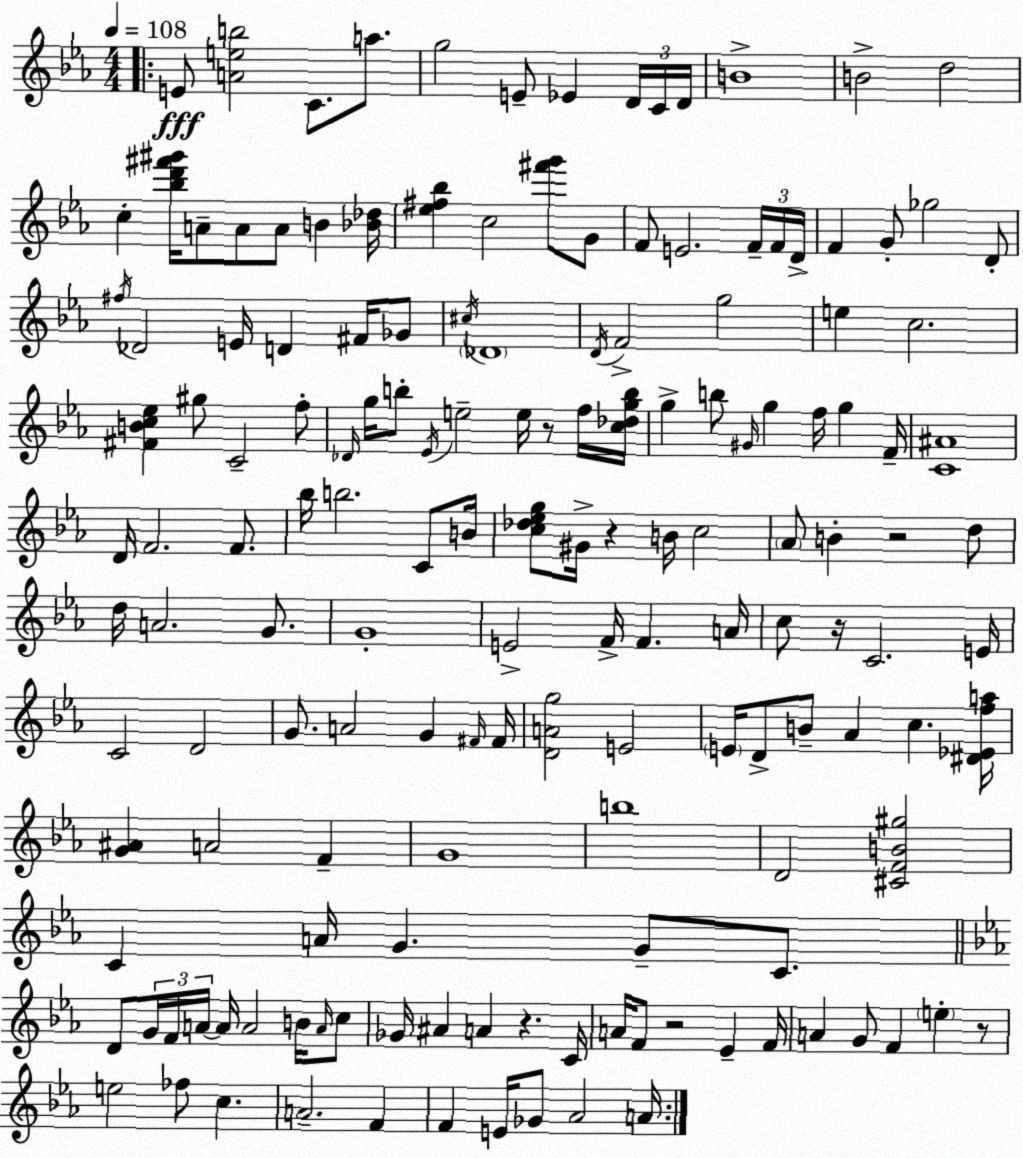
X:1
T:
M:4/4
L:1/8
Q:1/4=108
K:Cm
|: !fff!=E [=A=e=b]4 C3/2 =a3/2 | g4 !tenuto!=E _E2 (3D/2 C/2 D/2 | !accent!=B8 | !accent!=B4 d4 |
.c2 [bd'^f'^g']/2 !tenuto!=A =A =A =B2 [_B_d]/2 | [e^fb]2 c4 [^f'g'] G | F =E6 (3!tenuto!F/2 F/2 !accent!D/2 | F2 .G _g4 .D |
{/^f/2} _D4 =E/2 =D2 ^F/2 _G | {/^c/2} _D8 | {/D/2} !accent!F4 g4 | =e2 c6 |
[^F=Bce]2 ^g !tenuto!C4 .=f | {_D/2} g/2 .=b {/E/2} !tenuto!=e4 =e/2 z f/2 [c_dg=b]/2 | !accent!g2 =b {^G/2} =g2 f/2 =g2 !tenuto!F/2 | [C^A]8 |
D/2 F6 F3/2 | b/2 =b6 C =B/2 | [c_deg] !accent!^G/2 z2 =B/2 c4 | A .=B2 z4 d |
d/2 =A6 G3/2 | .G8 | !accent!=E4 !accent!F/2 F3 =A/2 | c z/2 C6 =E/2 |
C4 D4 | G3/2 =A4 G2 {^F/2} ^F/2 | [D=Ag]4 =E4 | =E/2 !accent!D !tenuto!=B A2 c3 [^D_Ef=a]/2 |
[G^A]2 =A4 !tenuto!F2 | G8 | =b8 | D4 [^CF=B^g]4 |
C2 =A/2 G3 !tenuto!G C3/2 ||
K:Cm
D (3G/2 F/2 =A/2- =A/2 =A4 =B/2 {=A/2} c | _G/2 ^A2 =A2 z3 C/2 | =A/2 F z4 !tenuto!E2 F/2 | =A2 G F2 .=e2 z |
=e4 _f c3 | !tenuto!=A6 F2 | F2 =E/2 _G A4 =A/2 :|